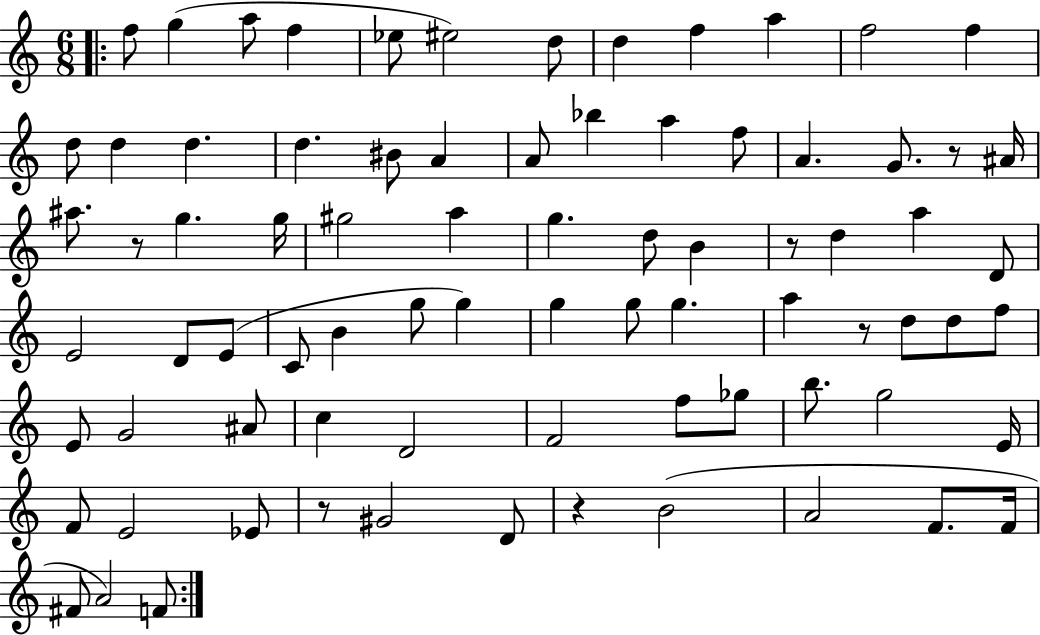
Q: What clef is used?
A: treble